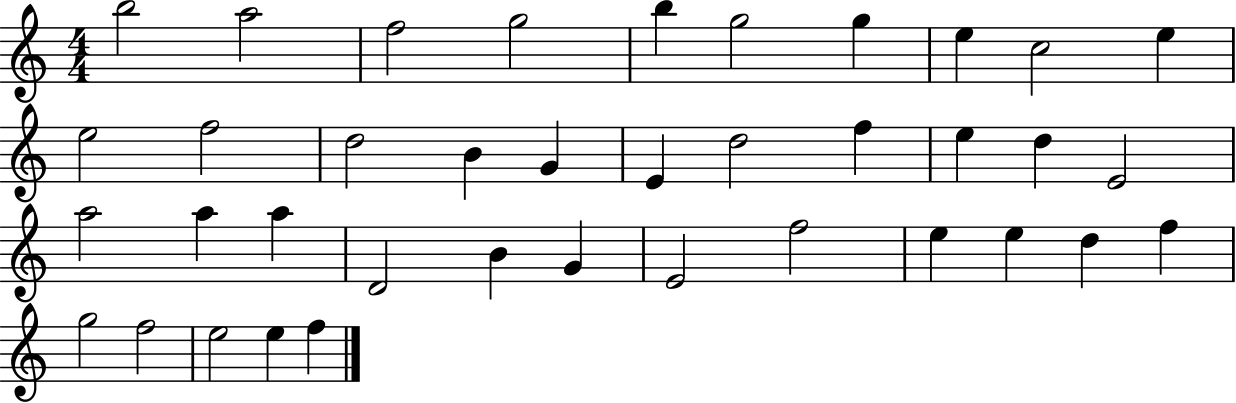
{
  \clef treble
  \numericTimeSignature
  \time 4/4
  \key c \major
  b''2 a''2 | f''2 g''2 | b''4 g''2 g''4 | e''4 c''2 e''4 | \break e''2 f''2 | d''2 b'4 g'4 | e'4 d''2 f''4 | e''4 d''4 e'2 | \break a''2 a''4 a''4 | d'2 b'4 g'4 | e'2 f''2 | e''4 e''4 d''4 f''4 | \break g''2 f''2 | e''2 e''4 f''4 | \bar "|."
}